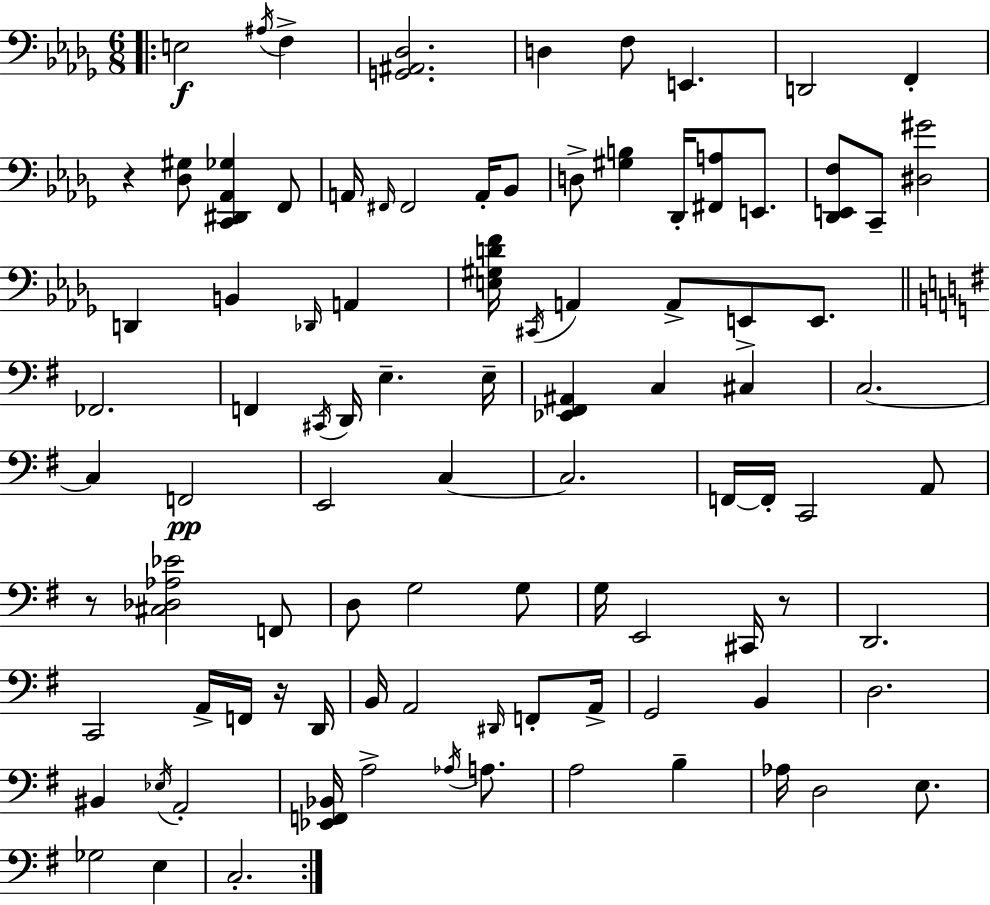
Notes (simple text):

E3/h {A#3/s} F3/q [G2,A#2,Db3]/h. D3/q F3/e E2/q. D2/h F2/q R/q [Db3,G#3]/e [C2,D#2,Ab2,Gb3]/q F2/e A2/s {F#2/s} F#2/h A2/s Bb2/e D3/e [G#3,B3]/q Db2/s [F#2,A3]/e E2/e. [Db2,E2,F3]/e C2/e [D#3,G#4]/h D2/q B2/q {Db2/s} A2/q [E3,G#3,D4,F4]/s {C#2/s} A2/q A2/e E2/e E2/e. Fb2/h. F2/q {C#2/s} D2/s E3/q. E3/s [Eb2,F#2,A#2]/q C3/q C#3/q C3/h. C3/q F2/h E2/h C3/q C3/h. F2/s F2/s C2/h A2/e R/e [C#3,Db3,Ab3,Eb4]/h F2/e D3/e G3/h G3/e G3/s E2/h C#2/s R/e D2/h. C2/h A2/s F2/s R/s D2/s B2/s A2/h {D#2/s} F2/e A2/s G2/h B2/q D3/h. B#2/q {Eb3/s} A2/h [Eb2,F2,Bb2]/s A3/h {Ab3/s} A3/e. A3/h B3/q Ab3/s D3/h E3/e. Gb3/h E3/q C3/h.